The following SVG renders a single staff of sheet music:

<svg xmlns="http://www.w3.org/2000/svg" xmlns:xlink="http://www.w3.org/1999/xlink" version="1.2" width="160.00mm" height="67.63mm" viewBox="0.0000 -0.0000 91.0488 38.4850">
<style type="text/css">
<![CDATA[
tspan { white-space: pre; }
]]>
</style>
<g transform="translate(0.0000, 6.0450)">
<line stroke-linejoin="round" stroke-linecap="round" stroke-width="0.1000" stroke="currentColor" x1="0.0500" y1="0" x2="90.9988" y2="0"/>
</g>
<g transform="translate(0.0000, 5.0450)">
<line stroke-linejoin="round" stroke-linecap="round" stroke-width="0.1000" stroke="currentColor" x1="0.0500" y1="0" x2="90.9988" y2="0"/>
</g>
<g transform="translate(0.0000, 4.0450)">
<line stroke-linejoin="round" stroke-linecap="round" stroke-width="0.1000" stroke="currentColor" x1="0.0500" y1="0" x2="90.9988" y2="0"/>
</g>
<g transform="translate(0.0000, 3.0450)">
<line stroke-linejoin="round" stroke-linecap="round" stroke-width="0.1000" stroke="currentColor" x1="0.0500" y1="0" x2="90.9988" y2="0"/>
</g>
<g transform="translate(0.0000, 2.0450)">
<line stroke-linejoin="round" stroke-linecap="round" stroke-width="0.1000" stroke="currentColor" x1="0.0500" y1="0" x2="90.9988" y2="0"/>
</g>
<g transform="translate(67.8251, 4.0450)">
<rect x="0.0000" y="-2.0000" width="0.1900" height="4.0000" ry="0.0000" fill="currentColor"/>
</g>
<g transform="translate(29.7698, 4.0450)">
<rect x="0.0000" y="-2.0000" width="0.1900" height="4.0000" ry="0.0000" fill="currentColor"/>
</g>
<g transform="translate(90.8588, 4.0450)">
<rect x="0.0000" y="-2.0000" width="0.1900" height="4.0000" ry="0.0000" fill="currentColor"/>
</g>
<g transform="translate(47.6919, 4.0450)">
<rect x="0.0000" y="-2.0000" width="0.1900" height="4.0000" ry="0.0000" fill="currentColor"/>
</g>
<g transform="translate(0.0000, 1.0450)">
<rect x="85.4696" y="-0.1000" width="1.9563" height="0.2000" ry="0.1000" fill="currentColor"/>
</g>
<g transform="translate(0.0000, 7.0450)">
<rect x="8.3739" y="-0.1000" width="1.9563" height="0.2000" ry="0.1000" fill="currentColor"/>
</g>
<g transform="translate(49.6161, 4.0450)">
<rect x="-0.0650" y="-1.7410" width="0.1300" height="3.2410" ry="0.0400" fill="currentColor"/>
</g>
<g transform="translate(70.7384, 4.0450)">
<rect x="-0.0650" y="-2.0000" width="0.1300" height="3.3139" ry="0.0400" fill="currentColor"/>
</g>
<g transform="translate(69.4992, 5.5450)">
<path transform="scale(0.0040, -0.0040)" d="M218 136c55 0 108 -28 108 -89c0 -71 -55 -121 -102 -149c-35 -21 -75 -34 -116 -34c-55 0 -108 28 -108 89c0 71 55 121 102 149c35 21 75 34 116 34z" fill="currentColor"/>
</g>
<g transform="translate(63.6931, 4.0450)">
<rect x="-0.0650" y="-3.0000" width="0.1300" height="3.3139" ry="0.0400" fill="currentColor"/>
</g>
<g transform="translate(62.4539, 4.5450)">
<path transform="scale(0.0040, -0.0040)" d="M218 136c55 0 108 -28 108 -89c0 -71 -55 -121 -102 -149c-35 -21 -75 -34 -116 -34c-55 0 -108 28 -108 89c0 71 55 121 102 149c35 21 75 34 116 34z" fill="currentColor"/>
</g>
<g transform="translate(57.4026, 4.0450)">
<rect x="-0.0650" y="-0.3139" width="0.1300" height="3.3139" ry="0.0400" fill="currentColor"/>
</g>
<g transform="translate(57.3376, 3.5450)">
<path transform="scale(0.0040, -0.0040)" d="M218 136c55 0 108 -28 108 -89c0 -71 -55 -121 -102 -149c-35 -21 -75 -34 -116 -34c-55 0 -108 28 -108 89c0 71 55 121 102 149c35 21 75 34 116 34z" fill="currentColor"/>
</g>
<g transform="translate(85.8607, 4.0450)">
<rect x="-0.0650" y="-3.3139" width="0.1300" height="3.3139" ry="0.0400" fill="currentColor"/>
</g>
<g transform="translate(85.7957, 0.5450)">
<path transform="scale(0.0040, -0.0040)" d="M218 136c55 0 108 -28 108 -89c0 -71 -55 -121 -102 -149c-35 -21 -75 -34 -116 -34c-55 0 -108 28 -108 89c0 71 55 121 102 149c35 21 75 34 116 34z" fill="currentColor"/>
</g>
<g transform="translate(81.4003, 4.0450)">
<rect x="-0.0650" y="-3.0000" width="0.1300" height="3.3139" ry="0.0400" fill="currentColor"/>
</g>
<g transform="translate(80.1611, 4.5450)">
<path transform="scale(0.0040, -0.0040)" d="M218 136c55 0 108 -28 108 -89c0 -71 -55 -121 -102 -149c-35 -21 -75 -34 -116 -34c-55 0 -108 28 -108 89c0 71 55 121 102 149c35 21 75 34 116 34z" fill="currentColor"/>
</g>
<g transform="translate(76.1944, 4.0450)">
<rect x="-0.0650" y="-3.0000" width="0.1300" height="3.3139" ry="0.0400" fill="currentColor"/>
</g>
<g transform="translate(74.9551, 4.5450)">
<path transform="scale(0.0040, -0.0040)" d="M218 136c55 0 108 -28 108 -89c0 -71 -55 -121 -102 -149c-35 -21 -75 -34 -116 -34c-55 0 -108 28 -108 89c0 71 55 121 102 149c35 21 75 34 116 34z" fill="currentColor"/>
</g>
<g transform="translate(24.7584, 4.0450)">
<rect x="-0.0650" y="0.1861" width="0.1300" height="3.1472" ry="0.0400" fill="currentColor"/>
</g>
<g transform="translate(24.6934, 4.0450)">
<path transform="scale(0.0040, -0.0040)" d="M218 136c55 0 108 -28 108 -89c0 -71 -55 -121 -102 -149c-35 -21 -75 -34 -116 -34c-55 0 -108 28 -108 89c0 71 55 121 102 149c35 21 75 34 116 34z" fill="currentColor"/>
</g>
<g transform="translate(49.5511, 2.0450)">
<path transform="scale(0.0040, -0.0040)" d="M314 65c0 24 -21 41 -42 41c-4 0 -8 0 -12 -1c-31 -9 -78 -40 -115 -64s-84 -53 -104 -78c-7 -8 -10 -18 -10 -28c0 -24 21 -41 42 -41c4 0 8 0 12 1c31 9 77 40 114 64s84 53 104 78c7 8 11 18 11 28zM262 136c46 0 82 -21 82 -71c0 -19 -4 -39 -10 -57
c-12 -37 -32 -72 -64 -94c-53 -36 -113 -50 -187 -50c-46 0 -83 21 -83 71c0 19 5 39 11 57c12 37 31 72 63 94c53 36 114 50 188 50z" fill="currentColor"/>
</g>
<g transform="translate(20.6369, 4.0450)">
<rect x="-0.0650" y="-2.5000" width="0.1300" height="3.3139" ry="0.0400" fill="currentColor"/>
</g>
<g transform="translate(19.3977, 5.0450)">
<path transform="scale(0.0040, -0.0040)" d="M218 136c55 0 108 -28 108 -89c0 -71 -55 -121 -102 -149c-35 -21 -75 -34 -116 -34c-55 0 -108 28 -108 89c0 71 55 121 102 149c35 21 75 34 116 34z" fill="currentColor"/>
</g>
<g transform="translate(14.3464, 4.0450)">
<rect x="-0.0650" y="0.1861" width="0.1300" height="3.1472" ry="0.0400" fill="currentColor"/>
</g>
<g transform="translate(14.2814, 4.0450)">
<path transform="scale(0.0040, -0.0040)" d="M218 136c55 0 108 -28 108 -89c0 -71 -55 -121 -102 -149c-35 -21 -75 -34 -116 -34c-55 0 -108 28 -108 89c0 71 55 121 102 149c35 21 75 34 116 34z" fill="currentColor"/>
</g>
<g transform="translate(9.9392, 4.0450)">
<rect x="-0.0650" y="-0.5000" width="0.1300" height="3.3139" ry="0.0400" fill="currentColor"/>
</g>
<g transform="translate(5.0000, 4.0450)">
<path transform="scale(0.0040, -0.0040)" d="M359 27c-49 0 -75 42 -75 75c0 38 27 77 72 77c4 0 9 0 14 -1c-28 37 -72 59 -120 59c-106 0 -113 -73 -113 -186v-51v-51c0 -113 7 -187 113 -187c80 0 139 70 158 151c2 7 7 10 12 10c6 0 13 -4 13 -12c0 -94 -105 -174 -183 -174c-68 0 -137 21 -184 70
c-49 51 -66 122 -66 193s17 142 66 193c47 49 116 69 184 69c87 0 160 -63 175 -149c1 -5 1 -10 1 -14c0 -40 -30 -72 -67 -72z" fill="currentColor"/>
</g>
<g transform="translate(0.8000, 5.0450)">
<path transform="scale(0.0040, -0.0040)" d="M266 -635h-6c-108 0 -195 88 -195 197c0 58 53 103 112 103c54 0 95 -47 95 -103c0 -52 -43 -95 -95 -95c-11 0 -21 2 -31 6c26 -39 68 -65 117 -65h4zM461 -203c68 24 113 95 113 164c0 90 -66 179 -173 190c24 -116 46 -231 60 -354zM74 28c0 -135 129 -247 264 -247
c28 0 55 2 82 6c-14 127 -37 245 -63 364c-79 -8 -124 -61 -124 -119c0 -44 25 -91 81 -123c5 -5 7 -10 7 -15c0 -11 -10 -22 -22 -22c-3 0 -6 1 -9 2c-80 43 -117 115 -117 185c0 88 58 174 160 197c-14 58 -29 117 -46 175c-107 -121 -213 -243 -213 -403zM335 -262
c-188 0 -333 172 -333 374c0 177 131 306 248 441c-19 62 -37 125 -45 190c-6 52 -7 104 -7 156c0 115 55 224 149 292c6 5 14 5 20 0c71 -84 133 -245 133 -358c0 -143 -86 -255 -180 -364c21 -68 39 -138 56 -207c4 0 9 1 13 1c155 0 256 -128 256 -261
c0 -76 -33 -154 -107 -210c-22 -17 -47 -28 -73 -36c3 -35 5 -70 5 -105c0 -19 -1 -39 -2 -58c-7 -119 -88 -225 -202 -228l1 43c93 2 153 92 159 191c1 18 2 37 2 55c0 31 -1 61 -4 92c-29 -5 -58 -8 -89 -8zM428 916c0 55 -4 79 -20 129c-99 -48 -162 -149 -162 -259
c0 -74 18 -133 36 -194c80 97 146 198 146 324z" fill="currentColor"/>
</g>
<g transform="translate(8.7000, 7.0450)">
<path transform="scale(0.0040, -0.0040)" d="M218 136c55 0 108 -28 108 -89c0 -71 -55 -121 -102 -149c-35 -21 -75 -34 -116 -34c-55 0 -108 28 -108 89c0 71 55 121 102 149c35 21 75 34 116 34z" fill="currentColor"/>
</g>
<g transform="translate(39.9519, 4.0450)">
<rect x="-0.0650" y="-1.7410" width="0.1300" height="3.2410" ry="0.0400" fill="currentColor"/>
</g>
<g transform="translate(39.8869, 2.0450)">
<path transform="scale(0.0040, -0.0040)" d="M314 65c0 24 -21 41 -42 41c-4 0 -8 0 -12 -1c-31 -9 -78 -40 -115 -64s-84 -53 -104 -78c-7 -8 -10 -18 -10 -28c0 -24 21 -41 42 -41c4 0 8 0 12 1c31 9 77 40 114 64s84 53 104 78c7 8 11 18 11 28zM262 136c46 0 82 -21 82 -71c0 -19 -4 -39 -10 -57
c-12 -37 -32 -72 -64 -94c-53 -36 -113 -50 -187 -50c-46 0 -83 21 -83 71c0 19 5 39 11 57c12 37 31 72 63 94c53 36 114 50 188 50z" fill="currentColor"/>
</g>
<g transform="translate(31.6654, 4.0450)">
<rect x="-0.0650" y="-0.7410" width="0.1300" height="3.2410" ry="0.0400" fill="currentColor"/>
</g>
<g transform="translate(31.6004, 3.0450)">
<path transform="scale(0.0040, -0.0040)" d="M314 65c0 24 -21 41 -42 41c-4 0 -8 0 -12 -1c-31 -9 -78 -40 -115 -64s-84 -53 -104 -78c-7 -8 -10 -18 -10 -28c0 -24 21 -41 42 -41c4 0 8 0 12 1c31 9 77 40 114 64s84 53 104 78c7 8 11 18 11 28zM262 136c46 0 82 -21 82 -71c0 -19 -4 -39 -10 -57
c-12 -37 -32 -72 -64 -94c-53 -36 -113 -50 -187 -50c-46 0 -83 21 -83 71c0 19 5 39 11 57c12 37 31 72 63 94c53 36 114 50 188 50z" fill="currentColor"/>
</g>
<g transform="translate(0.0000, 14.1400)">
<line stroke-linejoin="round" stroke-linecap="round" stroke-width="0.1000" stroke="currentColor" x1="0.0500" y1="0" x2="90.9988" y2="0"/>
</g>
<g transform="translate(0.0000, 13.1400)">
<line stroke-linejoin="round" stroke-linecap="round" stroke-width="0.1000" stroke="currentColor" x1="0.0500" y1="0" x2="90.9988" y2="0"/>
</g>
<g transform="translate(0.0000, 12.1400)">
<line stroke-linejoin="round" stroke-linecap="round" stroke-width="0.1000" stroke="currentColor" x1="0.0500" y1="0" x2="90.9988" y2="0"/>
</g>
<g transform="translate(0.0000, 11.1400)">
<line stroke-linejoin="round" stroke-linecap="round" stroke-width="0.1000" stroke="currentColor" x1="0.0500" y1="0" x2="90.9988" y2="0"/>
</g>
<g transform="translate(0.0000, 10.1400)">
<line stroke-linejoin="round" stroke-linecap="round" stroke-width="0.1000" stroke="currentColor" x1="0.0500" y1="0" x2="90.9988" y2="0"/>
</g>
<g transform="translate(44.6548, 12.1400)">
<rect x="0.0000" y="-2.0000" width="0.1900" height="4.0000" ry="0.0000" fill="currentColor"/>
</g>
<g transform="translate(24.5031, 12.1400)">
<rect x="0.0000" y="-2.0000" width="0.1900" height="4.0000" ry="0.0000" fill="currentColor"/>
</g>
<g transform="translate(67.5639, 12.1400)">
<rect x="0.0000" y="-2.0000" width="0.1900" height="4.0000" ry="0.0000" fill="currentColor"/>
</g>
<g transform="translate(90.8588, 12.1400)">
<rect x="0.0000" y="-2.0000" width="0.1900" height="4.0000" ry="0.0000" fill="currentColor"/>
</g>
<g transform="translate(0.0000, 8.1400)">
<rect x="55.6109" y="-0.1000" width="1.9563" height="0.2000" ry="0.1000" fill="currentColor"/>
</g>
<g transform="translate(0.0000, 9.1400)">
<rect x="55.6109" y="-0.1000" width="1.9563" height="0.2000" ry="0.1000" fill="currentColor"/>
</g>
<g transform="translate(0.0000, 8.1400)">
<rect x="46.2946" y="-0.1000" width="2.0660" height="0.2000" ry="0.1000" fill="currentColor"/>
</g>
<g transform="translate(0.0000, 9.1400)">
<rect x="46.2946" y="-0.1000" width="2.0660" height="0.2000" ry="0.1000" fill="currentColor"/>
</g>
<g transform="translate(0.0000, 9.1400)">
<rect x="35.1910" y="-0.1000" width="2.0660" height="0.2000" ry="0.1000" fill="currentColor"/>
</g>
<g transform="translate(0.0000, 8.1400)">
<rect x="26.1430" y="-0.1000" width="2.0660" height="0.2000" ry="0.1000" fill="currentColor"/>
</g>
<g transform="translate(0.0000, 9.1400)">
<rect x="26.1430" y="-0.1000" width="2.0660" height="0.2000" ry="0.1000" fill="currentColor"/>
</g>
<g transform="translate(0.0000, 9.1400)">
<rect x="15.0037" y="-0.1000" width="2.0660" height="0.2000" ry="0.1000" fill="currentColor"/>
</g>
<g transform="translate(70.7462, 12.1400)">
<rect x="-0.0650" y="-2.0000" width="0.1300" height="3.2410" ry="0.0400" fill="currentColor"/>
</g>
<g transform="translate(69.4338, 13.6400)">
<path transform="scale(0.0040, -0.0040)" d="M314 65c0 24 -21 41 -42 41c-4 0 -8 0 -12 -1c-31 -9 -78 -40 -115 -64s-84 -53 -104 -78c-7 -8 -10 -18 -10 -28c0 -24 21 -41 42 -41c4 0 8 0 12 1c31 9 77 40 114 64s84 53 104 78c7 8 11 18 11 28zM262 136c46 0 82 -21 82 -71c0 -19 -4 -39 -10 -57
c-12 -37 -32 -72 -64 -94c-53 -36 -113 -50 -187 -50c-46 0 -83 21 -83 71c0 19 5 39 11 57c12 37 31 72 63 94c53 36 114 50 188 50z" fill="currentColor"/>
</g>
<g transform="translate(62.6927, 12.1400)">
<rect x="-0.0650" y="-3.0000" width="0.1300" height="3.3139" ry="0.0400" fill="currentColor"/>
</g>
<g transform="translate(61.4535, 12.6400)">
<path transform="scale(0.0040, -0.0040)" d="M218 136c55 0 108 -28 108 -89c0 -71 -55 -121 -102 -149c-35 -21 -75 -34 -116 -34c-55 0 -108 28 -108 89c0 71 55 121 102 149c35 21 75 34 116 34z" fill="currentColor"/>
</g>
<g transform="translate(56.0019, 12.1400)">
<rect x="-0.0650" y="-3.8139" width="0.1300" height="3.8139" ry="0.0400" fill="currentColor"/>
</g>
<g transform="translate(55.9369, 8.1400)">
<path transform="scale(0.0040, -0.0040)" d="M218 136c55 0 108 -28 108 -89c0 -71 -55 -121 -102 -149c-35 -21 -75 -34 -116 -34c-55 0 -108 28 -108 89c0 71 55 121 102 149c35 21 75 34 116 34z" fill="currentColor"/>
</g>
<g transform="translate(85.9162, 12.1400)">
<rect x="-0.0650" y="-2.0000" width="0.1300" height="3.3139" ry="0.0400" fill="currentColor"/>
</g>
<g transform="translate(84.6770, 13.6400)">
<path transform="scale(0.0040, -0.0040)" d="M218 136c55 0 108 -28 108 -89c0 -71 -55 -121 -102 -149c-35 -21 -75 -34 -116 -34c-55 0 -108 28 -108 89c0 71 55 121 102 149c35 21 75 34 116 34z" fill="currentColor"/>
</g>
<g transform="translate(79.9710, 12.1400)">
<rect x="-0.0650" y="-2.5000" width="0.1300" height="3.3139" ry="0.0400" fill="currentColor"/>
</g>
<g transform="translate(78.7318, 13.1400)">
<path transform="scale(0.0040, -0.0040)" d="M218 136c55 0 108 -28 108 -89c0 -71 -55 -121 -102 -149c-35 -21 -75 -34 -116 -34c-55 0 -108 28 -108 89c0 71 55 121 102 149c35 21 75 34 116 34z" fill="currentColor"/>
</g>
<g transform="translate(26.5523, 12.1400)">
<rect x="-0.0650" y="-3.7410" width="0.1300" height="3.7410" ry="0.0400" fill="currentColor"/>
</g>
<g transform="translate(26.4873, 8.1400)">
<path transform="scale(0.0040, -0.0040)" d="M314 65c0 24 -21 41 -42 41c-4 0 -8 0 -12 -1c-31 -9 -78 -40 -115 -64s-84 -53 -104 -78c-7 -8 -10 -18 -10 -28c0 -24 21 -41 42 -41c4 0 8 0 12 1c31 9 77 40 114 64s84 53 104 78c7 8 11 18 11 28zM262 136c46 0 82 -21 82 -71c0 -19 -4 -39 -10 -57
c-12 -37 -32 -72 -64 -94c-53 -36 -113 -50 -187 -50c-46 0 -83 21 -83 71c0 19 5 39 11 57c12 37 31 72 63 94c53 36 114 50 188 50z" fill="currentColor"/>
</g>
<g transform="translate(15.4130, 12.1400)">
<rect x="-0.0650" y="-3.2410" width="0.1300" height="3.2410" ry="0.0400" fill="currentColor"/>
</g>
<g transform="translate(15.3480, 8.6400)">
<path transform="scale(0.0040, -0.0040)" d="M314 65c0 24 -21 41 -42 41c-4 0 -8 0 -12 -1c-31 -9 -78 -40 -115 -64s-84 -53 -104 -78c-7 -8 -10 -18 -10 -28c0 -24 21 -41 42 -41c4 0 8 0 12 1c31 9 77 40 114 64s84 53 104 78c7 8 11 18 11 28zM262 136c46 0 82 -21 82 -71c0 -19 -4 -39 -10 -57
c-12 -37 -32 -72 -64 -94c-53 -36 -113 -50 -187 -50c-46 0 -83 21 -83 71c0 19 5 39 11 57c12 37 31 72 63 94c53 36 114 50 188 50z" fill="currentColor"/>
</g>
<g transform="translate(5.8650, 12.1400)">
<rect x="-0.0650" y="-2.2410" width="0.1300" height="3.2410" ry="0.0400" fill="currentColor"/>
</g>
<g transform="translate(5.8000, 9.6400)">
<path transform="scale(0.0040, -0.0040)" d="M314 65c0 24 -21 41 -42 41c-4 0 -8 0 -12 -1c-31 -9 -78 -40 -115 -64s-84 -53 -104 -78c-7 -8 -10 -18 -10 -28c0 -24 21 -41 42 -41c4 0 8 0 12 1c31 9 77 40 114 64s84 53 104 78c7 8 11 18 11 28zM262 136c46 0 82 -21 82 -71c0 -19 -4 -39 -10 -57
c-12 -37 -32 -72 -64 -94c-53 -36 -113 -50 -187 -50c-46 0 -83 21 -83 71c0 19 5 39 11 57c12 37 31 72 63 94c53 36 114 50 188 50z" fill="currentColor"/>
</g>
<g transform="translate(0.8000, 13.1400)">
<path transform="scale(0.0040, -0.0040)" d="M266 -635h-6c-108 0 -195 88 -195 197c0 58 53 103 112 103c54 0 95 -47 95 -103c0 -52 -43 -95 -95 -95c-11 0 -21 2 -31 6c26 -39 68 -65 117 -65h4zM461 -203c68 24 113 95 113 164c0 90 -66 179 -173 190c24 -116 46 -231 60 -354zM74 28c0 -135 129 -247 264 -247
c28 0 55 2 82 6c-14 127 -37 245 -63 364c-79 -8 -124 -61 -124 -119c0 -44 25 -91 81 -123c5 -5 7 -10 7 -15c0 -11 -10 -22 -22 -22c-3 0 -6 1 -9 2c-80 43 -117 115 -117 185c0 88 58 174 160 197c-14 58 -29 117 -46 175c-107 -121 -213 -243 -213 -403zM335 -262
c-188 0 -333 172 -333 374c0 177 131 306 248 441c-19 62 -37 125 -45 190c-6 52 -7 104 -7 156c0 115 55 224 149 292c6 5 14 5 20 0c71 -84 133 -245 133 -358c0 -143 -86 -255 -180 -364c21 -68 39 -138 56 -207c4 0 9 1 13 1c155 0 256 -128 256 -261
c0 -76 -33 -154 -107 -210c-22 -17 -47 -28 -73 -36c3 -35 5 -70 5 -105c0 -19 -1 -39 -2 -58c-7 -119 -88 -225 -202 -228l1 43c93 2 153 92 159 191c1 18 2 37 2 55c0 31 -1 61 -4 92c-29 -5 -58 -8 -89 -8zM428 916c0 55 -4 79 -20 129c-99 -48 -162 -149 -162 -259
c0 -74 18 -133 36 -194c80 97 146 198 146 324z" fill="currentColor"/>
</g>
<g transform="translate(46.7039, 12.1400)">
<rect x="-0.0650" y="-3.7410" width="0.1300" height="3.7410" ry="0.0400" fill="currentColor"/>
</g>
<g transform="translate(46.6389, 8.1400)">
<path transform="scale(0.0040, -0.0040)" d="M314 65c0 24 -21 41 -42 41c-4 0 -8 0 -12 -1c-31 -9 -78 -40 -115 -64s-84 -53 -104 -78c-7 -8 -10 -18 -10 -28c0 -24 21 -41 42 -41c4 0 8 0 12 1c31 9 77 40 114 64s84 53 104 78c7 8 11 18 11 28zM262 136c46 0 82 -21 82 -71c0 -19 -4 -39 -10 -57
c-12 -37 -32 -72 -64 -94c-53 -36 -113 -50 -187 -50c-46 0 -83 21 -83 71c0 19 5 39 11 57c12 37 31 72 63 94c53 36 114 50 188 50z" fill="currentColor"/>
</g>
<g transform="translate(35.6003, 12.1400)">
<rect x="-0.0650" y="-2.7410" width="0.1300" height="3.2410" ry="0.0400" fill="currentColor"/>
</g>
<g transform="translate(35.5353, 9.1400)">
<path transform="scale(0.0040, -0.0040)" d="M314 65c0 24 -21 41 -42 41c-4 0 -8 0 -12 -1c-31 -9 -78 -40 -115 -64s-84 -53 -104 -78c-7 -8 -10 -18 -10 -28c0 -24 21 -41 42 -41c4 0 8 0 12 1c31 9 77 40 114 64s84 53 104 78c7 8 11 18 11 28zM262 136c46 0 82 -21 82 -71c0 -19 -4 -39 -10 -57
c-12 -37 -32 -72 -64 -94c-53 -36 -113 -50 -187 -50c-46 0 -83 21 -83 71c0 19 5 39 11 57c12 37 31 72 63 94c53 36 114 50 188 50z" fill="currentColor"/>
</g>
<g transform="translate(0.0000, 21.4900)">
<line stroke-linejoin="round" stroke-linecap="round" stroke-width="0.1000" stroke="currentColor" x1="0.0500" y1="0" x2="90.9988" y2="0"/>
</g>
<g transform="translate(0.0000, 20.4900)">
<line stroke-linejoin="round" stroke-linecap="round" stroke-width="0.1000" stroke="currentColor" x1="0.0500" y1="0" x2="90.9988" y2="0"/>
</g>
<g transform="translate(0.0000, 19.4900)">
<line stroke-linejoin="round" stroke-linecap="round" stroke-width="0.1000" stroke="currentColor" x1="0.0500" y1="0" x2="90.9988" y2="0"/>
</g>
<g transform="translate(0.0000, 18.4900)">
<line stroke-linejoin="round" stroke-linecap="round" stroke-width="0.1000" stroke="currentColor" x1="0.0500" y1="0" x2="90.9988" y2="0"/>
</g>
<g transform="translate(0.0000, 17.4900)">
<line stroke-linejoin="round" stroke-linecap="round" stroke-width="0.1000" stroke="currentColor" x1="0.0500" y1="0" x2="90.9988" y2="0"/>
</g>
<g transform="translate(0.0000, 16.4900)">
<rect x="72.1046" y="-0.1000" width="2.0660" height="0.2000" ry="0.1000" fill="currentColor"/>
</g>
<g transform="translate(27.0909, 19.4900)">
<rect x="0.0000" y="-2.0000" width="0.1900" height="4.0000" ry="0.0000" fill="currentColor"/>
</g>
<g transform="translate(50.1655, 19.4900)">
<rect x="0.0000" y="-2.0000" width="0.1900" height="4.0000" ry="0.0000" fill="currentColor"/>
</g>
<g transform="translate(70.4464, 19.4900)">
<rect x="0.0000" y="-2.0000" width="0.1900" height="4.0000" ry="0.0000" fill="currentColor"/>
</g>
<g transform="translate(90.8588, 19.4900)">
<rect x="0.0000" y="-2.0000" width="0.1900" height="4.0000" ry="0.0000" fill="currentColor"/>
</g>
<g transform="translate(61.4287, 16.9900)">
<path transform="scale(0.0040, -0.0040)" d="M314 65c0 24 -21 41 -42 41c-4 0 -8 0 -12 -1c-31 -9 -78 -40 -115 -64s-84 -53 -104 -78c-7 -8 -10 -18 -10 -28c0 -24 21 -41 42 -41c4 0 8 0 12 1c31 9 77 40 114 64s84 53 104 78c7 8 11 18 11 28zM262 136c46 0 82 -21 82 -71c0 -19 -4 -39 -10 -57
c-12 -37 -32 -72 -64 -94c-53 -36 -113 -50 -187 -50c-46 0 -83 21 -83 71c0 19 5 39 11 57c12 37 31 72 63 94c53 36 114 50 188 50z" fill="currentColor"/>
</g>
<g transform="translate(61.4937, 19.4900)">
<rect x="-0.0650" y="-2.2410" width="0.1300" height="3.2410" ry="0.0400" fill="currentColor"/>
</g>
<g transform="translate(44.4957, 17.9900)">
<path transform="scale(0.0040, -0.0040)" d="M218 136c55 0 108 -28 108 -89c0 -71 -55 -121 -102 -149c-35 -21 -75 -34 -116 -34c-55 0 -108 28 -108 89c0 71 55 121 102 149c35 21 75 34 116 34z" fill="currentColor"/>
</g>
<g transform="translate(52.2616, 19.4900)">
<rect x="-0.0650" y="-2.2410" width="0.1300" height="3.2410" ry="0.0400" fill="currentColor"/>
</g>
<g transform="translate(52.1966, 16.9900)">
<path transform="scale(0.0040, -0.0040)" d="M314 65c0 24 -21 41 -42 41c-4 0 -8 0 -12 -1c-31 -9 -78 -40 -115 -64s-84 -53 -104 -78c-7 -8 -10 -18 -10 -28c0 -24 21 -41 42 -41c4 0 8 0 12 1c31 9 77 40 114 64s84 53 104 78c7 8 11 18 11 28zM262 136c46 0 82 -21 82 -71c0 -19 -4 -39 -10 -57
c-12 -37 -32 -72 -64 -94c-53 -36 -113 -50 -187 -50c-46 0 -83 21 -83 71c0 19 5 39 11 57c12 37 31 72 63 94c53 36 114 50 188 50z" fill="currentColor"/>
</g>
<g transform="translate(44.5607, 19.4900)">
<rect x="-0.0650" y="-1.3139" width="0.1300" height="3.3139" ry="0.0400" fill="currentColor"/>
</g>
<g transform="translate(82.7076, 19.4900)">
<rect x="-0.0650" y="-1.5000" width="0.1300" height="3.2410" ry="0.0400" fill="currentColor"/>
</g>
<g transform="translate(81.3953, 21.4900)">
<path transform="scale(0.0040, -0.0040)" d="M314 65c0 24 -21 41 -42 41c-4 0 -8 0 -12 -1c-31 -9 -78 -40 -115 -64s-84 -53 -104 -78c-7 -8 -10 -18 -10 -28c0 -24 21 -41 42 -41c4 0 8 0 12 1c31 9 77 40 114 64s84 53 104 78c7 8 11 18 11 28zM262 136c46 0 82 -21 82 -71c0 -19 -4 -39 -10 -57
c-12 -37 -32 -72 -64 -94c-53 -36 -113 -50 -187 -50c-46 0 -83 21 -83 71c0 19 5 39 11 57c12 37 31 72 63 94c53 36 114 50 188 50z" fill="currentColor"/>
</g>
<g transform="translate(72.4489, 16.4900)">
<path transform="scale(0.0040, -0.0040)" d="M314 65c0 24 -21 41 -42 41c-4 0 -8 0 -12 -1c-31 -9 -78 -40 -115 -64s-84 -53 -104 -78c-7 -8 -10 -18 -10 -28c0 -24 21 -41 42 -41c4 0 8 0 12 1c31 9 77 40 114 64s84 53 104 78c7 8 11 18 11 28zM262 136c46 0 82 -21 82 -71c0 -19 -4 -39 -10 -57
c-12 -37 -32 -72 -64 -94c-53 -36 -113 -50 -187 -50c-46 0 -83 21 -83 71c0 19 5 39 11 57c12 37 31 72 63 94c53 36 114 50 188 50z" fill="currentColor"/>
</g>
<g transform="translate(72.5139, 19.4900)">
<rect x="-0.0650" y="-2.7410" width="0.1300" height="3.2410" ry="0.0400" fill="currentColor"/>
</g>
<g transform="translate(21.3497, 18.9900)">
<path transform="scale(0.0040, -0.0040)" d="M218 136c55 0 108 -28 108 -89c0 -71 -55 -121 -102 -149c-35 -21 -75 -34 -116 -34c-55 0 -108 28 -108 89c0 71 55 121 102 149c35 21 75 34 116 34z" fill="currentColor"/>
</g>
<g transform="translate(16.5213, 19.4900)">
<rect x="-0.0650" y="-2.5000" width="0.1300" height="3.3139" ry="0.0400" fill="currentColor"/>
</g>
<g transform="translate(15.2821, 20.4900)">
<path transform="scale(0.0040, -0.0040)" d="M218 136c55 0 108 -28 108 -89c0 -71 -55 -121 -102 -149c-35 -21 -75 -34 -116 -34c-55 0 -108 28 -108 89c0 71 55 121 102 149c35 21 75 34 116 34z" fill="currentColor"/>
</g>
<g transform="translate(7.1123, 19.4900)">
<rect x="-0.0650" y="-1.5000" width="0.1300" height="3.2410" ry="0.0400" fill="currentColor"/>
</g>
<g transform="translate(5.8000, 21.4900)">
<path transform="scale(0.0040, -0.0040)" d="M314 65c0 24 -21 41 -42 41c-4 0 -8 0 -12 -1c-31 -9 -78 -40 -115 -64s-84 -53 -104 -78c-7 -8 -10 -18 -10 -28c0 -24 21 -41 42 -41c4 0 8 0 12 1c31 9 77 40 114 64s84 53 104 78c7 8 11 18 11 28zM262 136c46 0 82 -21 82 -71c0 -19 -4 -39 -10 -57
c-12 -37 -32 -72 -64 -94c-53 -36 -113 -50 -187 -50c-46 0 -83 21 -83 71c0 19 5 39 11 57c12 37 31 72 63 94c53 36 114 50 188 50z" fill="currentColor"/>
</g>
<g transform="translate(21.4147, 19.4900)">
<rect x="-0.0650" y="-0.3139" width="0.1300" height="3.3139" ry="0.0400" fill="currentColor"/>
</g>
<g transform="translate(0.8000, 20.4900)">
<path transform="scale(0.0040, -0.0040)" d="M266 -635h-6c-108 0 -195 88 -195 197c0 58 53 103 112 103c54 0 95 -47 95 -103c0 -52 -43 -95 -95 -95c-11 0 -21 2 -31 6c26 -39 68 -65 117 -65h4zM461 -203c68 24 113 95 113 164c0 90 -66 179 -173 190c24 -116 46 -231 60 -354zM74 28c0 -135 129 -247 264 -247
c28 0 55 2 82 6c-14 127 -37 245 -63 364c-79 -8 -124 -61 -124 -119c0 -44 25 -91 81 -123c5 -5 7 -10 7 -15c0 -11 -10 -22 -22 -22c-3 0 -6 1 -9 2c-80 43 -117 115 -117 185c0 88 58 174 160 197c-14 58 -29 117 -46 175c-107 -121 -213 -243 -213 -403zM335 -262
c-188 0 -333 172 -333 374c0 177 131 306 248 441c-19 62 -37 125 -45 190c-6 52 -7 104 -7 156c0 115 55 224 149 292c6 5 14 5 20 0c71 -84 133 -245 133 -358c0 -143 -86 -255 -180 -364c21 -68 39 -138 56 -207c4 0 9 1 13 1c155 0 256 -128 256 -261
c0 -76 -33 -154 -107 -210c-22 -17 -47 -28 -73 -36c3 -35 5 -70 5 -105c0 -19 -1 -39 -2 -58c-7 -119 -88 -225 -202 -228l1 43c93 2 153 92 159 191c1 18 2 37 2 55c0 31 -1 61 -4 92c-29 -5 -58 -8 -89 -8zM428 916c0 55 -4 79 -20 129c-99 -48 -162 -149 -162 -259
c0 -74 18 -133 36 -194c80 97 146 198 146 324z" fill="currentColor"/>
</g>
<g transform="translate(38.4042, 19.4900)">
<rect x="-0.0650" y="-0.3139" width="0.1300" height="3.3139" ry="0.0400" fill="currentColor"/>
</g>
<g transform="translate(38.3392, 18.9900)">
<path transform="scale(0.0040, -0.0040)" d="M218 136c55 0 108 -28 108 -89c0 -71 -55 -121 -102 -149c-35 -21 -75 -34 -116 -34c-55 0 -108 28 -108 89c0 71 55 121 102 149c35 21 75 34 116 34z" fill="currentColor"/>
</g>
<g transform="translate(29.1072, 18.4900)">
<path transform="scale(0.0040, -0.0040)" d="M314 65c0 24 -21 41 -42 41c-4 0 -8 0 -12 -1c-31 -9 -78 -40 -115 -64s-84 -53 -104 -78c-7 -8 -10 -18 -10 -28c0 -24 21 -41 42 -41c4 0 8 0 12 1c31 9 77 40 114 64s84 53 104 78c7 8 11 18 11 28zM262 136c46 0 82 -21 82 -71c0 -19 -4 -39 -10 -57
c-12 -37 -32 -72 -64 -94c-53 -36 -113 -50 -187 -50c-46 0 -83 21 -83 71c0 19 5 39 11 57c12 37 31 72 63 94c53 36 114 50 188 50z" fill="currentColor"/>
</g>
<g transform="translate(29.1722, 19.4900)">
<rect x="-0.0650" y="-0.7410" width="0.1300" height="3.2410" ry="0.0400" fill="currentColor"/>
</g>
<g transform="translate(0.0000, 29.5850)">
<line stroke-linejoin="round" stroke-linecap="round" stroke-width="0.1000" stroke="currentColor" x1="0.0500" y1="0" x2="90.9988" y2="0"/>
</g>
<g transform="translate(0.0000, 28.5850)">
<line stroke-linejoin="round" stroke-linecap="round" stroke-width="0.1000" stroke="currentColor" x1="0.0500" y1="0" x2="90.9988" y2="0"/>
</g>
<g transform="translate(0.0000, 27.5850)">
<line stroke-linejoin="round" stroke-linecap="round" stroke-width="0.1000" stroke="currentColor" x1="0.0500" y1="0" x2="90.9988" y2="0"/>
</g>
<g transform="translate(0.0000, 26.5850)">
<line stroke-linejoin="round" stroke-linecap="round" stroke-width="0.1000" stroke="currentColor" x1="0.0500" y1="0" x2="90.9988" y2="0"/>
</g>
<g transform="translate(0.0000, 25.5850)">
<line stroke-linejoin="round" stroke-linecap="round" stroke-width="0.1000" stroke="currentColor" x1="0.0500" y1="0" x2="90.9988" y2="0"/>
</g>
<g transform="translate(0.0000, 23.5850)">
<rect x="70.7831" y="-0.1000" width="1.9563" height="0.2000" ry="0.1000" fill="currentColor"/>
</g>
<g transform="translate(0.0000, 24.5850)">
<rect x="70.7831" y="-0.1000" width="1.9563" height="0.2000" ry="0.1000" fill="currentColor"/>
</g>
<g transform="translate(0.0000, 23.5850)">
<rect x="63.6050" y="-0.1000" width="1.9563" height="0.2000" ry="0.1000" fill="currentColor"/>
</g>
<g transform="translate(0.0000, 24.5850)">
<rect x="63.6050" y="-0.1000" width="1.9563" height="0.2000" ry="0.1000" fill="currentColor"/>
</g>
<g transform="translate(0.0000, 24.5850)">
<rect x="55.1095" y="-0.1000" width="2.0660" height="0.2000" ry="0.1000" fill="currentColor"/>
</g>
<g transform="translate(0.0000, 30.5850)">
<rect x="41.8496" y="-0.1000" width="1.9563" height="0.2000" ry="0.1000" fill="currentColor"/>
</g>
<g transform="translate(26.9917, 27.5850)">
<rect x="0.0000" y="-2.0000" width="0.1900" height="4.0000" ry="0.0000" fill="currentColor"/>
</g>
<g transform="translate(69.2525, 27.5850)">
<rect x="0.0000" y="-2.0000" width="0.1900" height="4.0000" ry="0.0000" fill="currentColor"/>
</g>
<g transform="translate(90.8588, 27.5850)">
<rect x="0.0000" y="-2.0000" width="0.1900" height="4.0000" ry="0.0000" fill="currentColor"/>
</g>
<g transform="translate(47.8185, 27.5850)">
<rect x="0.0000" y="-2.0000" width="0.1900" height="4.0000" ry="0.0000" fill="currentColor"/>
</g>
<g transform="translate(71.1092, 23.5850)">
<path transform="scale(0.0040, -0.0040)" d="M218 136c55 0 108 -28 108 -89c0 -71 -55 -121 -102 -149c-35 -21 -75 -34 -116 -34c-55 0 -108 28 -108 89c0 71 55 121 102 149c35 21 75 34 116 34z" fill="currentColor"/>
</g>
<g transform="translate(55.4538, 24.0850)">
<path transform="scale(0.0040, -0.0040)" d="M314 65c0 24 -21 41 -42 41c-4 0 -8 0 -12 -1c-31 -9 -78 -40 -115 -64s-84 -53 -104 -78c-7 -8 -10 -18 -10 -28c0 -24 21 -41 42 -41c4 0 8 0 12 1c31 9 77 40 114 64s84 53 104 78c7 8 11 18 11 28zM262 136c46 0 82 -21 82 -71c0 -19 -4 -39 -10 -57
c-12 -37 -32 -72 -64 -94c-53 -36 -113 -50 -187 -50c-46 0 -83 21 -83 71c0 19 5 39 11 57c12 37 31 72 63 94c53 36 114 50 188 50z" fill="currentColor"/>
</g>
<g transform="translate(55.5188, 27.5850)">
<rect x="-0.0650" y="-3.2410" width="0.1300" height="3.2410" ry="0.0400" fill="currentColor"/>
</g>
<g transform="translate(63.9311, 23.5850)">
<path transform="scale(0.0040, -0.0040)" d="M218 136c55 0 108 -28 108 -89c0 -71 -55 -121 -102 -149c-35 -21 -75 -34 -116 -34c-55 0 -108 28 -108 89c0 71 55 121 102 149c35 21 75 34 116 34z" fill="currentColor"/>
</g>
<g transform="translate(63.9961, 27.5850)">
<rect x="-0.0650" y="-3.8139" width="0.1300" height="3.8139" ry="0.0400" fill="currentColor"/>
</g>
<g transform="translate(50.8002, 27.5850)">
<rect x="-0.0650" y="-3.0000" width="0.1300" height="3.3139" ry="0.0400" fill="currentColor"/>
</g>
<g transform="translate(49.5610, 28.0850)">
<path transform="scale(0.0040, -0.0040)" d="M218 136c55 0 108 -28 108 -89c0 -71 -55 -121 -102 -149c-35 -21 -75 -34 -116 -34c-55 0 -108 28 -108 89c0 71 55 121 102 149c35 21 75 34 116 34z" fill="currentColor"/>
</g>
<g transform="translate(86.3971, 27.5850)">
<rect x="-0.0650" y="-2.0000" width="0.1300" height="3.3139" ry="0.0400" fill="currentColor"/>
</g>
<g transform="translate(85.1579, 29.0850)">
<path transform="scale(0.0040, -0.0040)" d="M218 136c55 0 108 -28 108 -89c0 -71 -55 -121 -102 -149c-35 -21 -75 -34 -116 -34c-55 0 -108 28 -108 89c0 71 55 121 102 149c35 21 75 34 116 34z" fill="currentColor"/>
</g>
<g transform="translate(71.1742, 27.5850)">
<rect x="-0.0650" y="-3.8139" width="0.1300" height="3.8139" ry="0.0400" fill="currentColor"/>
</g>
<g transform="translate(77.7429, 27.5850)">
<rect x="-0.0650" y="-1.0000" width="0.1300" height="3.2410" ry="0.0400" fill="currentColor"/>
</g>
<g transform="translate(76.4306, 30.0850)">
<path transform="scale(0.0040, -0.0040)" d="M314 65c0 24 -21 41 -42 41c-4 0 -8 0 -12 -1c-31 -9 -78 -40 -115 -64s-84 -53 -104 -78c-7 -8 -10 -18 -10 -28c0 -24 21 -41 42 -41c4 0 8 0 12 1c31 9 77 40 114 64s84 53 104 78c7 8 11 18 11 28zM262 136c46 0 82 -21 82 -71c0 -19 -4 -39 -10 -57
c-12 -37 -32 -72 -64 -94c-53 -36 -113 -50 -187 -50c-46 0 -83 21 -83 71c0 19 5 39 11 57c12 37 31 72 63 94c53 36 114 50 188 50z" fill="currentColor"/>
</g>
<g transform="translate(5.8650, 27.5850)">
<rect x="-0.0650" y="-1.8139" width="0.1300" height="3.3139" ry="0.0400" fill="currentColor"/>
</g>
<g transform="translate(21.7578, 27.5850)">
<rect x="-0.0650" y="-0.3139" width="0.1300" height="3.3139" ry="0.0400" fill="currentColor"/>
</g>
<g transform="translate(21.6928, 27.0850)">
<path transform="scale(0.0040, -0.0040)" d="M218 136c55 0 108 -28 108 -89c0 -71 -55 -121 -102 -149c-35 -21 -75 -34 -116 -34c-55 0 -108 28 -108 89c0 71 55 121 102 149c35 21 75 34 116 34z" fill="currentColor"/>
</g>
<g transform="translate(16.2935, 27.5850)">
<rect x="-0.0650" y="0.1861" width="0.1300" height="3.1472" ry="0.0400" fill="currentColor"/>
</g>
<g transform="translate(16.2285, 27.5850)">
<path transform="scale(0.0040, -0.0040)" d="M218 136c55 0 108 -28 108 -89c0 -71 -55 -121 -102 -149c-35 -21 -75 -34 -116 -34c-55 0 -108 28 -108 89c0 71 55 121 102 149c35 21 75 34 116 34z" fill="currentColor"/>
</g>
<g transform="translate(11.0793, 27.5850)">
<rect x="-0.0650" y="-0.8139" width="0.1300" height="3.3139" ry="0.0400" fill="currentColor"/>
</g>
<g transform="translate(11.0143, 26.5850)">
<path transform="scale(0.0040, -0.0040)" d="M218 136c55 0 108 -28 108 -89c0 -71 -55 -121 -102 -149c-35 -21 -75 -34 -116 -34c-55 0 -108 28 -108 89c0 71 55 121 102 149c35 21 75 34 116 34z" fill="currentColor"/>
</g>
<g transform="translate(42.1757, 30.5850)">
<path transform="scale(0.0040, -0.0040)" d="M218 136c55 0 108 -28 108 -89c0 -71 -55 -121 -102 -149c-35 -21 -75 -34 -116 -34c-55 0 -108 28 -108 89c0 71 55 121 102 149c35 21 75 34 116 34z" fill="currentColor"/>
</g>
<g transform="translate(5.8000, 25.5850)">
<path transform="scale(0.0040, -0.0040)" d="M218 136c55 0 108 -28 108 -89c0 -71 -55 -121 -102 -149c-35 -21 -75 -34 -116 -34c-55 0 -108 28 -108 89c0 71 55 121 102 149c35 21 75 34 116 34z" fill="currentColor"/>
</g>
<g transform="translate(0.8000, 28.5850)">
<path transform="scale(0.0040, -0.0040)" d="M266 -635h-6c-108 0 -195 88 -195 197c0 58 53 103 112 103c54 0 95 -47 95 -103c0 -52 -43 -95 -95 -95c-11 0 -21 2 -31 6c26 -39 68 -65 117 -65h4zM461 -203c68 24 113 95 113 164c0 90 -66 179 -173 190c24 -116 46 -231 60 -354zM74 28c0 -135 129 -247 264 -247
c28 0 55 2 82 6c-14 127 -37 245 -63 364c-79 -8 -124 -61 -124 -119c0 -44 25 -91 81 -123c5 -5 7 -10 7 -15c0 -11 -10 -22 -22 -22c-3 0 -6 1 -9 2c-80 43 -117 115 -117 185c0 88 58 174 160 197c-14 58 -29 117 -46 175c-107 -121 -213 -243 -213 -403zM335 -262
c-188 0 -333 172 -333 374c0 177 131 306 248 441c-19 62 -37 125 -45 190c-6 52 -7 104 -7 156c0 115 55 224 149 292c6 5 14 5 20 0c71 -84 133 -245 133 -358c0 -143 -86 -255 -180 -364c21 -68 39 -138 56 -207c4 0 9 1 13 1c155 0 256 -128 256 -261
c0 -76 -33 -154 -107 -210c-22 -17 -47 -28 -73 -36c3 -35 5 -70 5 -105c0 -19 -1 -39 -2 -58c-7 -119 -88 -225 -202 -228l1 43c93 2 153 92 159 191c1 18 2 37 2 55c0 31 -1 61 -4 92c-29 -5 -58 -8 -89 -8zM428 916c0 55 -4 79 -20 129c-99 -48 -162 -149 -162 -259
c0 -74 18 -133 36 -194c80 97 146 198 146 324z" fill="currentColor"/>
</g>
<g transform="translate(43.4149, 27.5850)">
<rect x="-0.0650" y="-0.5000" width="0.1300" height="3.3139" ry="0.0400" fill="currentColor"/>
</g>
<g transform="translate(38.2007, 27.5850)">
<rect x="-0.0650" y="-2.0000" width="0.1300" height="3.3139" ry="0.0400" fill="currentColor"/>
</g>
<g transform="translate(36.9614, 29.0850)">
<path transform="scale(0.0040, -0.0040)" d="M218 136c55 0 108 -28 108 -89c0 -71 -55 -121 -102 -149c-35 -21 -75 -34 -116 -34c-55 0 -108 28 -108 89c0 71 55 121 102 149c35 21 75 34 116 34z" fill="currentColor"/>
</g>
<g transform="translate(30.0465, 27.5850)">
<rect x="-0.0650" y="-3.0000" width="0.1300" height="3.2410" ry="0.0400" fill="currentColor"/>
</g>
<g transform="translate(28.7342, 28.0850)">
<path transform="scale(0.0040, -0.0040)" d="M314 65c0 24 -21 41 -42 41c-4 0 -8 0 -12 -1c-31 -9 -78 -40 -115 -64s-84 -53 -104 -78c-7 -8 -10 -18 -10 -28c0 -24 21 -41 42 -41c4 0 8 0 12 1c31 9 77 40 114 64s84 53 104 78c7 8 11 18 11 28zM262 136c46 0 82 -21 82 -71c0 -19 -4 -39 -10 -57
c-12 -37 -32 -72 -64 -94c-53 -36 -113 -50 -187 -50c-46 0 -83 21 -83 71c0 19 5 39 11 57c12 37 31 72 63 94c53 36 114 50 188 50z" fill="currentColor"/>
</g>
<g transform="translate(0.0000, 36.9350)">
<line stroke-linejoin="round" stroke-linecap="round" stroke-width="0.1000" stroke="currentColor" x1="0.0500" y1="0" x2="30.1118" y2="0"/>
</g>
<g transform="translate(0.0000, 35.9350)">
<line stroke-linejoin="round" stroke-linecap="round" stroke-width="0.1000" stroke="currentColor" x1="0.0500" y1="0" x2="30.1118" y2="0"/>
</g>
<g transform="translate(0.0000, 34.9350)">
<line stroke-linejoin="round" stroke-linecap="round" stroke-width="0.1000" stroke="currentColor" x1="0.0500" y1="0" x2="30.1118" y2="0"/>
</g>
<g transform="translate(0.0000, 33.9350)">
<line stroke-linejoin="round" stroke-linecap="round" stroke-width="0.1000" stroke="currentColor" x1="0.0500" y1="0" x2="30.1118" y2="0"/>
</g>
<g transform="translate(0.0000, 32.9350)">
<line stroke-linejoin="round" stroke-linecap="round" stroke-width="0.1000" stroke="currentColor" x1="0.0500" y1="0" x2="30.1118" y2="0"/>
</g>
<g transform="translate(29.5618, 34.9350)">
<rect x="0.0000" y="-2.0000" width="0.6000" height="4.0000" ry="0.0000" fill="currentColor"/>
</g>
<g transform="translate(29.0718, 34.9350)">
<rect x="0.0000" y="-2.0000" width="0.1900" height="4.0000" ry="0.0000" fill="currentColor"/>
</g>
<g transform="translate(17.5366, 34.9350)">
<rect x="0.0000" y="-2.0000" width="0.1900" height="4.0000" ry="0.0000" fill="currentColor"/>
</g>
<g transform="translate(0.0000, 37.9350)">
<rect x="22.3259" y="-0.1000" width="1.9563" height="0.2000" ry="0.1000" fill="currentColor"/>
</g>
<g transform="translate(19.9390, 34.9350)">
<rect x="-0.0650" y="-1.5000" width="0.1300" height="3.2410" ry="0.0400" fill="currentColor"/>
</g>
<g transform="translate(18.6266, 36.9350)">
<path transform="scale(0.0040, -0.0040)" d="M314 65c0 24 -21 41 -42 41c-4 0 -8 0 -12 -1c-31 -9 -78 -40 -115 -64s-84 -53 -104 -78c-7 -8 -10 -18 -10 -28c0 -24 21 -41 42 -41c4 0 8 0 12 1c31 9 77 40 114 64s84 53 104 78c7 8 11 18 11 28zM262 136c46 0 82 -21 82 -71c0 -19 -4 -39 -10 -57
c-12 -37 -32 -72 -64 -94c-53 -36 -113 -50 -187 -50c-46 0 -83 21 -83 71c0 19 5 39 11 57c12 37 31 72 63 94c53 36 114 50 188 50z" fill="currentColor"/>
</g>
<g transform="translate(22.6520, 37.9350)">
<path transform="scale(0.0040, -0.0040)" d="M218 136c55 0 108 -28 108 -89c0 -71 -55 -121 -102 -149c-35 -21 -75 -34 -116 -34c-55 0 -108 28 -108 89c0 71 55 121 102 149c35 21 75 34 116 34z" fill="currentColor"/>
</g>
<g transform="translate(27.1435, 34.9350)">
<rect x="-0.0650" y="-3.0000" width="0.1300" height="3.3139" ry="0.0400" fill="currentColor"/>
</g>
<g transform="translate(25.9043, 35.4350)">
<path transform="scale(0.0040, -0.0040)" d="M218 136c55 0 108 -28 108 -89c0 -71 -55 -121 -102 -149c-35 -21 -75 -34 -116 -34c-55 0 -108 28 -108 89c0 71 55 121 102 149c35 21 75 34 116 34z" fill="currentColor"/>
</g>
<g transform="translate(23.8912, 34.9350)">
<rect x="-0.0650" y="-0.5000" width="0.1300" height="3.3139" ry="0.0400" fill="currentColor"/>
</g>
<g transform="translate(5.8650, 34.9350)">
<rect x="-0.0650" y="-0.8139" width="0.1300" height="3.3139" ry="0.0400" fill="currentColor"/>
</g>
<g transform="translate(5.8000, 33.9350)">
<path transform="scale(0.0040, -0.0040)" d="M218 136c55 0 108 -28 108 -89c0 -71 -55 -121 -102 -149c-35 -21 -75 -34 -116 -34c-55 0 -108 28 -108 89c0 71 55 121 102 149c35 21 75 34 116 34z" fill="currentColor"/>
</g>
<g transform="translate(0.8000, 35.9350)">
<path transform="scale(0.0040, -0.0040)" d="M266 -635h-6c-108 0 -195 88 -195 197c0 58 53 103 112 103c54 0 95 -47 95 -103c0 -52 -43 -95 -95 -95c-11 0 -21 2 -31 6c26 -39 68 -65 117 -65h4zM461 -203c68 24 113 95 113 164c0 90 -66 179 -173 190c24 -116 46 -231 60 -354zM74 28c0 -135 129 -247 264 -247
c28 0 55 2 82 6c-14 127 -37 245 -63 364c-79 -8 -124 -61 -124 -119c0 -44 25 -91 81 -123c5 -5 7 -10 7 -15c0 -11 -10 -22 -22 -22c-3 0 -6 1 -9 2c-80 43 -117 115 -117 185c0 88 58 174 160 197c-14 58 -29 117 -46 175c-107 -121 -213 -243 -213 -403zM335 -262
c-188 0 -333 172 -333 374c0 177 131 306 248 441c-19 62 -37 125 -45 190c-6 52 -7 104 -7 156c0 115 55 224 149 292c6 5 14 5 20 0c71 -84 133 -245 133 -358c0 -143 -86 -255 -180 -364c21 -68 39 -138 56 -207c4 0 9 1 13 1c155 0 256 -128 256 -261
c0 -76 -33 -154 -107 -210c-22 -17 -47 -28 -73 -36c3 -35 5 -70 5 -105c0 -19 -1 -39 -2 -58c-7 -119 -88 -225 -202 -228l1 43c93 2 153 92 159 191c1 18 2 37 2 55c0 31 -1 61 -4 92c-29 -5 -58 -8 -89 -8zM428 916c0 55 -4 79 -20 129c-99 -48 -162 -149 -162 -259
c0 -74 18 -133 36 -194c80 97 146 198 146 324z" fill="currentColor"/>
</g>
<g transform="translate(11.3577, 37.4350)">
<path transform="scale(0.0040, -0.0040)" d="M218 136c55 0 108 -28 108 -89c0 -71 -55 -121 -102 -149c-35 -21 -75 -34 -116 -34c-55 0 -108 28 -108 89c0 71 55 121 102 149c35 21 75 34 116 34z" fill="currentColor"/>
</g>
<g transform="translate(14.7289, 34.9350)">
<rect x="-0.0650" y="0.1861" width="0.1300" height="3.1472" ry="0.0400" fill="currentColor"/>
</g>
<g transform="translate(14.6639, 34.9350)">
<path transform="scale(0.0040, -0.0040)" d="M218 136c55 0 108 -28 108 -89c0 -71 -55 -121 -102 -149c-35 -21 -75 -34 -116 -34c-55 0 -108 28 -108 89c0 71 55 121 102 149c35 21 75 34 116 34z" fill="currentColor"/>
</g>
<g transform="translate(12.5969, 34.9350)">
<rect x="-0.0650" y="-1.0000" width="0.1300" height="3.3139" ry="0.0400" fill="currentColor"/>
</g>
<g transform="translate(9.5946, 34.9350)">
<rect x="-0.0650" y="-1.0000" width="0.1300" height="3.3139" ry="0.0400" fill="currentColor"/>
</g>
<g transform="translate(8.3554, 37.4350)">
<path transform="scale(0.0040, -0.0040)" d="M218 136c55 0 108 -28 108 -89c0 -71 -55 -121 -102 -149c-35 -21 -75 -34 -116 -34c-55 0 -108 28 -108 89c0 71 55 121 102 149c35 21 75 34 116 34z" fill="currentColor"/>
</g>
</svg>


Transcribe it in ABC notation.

X:1
T:
M:C
L:1/8
K:C
C2 B2 G2 B2 | d4 f4 | f4 c2 A2 | F2 A2 A2 b2 |
g4 b4 | c'4 a4 | c'4 c'2 A2 | F4 G2 F2 |
E4 G2 c2 | d4 c2 e2 | g4 g4 | a4 E4 |
f2 d2 B2 c2 | A4 F2 C2 | A2 b4 c'2 | c'2 D4 F2 |
d2 D2 D2 B2 | E4 C2 A2 |]